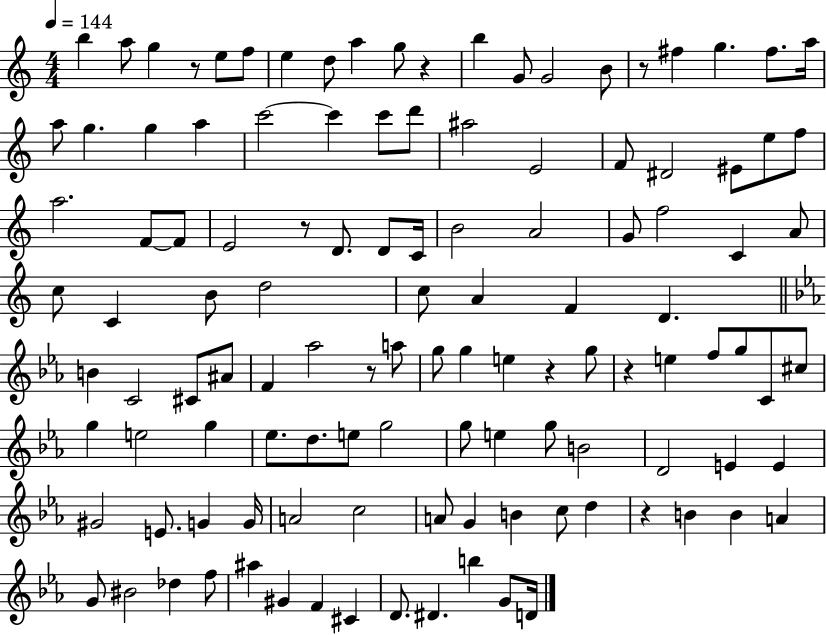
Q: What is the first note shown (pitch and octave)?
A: B5